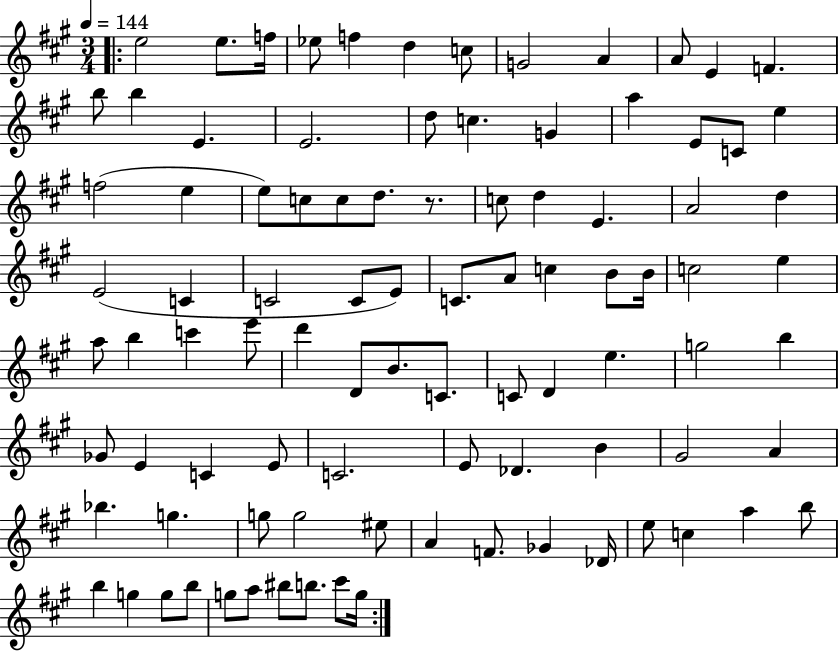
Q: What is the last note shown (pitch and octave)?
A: G5